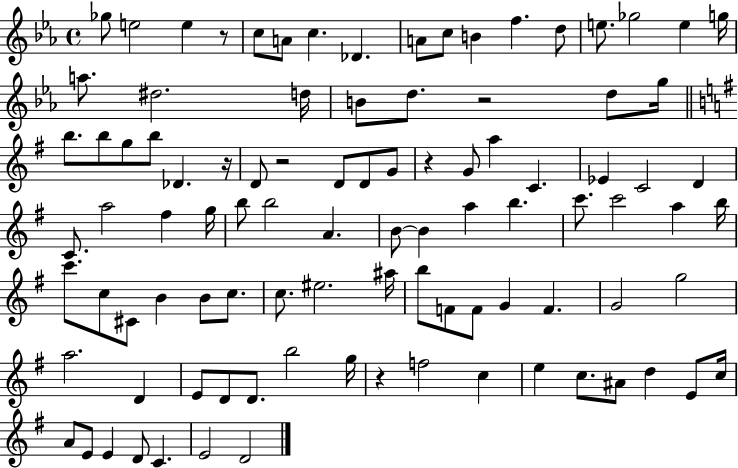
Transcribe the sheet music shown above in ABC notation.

X:1
T:
M:C
L:1/8
K:Eb
_g =e4 =e2 z | c =A c3 _D3 | =A c =B2 f3 d | =e3/2 _g4 =e2 =g/2 |
=a3/2 ^d6 =d/2 | =B d3/2 z4 d g/2 ||
K:Em
b3/2 b g b _D3 z/2 | D z4 D D G | z2 G a2 C3 | _E2 C4 D2 |
C3/2 a4 f2 g/2 | b b4 A3 | B- B2 a2 b3 | c'3/2 c'4 a2 b/2 |
c'3/2 c ^C B2 B =c3/2 | c3/2 ^e6 ^a/2 | b =F =F G2 =F3 | G4 g4 |
a6 D2 | E D D3/2 b4 g/2 | z2 =f4 c2 | e2 c3/2 ^A d2 E c/2 |
A E E2 D C3 | E4 D4 |]